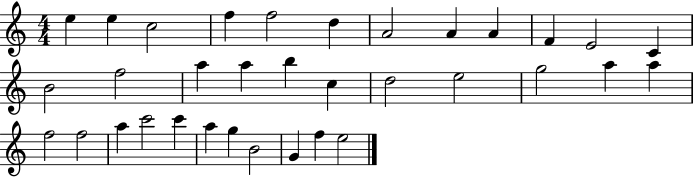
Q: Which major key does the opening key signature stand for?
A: C major